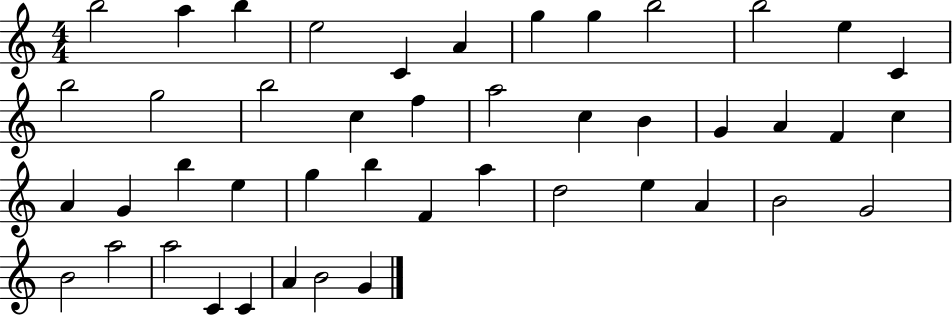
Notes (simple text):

B5/h A5/q B5/q E5/h C4/q A4/q G5/q G5/q B5/h B5/h E5/q C4/q B5/h G5/h B5/h C5/q F5/q A5/h C5/q B4/q G4/q A4/q F4/q C5/q A4/q G4/q B5/q E5/q G5/q B5/q F4/q A5/q D5/h E5/q A4/q B4/h G4/h B4/h A5/h A5/h C4/q C4/q A4/q B4/h G4/q